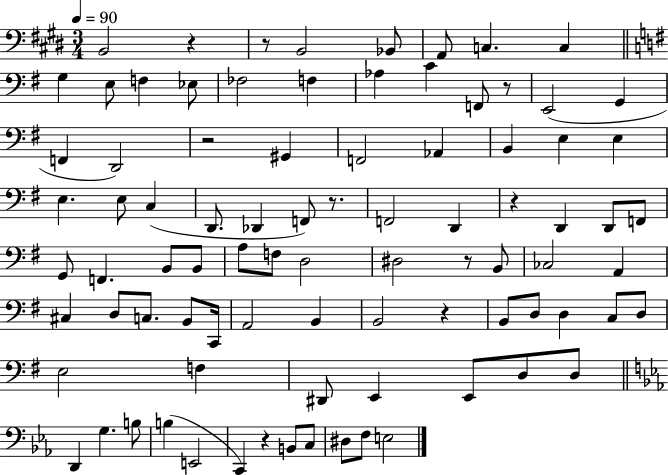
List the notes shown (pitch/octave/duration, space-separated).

B2/h R/q R/e B2/h Bb2/e A2/e C3/q. C3/q G3/q E3/e F3/q Eb3/e Fb3/h F3/q Ab3/q C4/q F2/e R/e E2/h G2/q F2/q D2/h R/h G#2/q F2/h Ab2/q B2/q E3/q E3/q E3/q. E3/e C3/q D2/e. Db2/q F2/e R/e. F2/h D2/q R/q D2/q D2/e F2/e G2/e F2/q. B2/e B2/e A3/e F3/e D3/h D#3/h R/e B2/e Cb3/h A2/q C#3/q D3/e C3/e. B2/e C2/s A2/h B2/q B2/h R/q B2/e D3/e D3/q C3/e D3/e E3/h F3/q D#2/e E2/q E2/e D3/e D3/e D2/q G3/q. B3/e B3/q E2/h C2/q R/q B2/e C3/e D#3/e F3/e E3/h